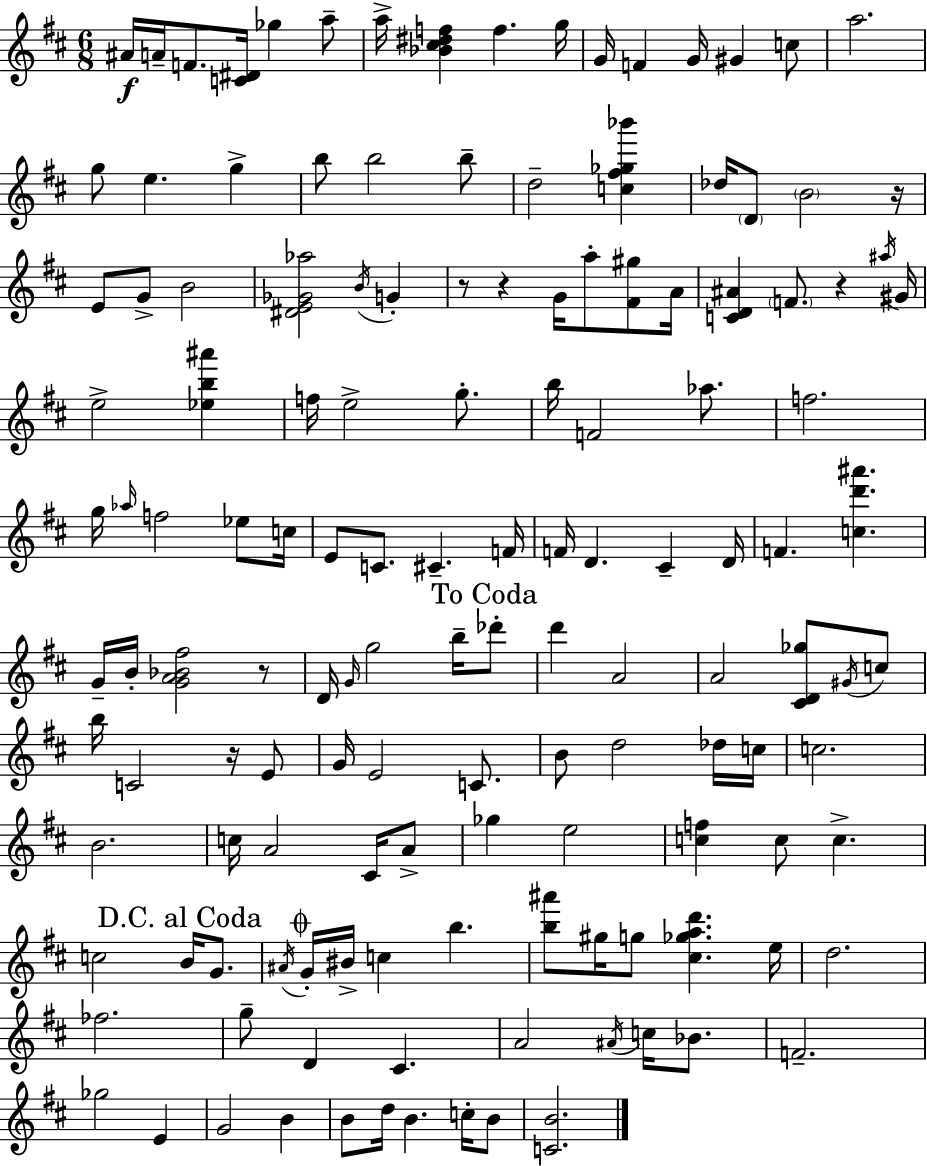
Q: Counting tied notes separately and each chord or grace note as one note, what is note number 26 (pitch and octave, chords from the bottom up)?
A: D4